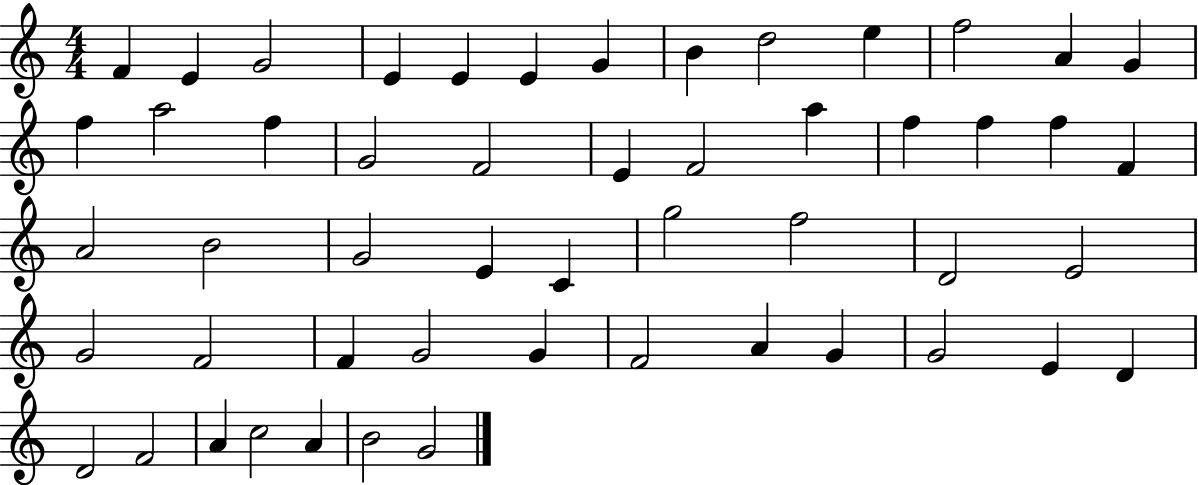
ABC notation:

X:1
T:
M:4/4
L:1/8
K:C
F2 E2 G4 | E2 E2 E2 G2 | B2 d4 e2 | f4 A2 G2 |
f2 a4 f2 | G4 F4 | E2 F4 a2 | f2 f2 f2 F2 |
A4 B4 | G4 E2 C2 | g4 f4 | D4 E4 |
G4 F4 | F2 G4 G2 | F4 A2 G2 | G4 E2 D2 |
D4 F4 | A2 c4 A2 | B4 G4 |]